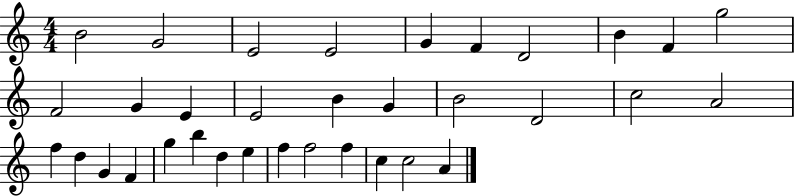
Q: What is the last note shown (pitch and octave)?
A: A4